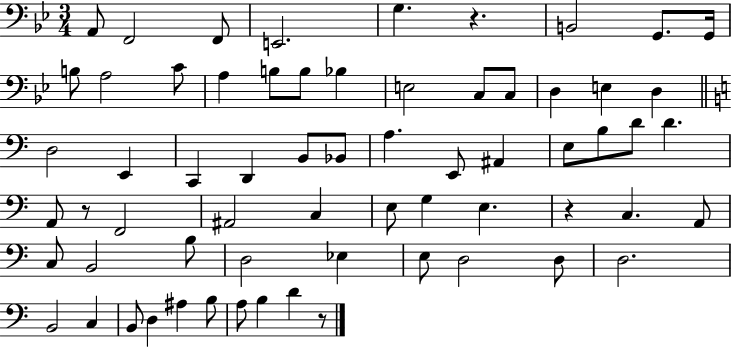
X:1
T:
M:3/4
L:1/8
K:Bb clef=bass
A,, F,,4 F,, | =E,,6 | G,3 z3 | =B,,4 G,,3/2 G,,/2 |
=B, A,4 C | A,2 =B, =B, _B,2 | =E,4 C, C, | D,2 =E,2 D,2 ||
K:C clef=bass
D,4 E,,2 | C,,2 D,,2 B,, _B,, | A,3 E,, ^A,,2 | E, B, D D3 |
A,, z F,,4 | ^A,,4 C,2 | E, G,2 E,3 | z2 C,3 A,, |
C, B,,4 B, | D,4 _E,2 | E, D,4 D, | D,6 |
B,,4 C,2 | B,, D,2 ^A,2 B, | A, B,2 D2 z |]